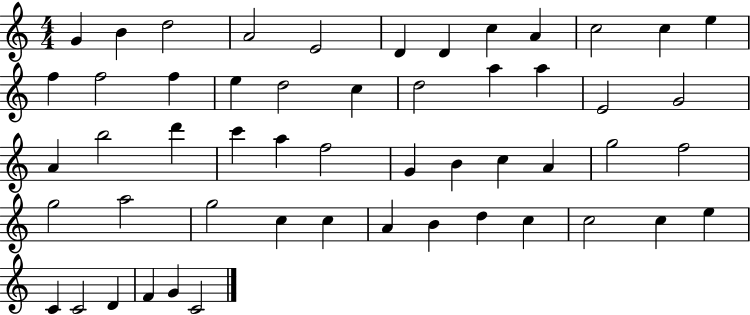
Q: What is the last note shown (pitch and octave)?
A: C4